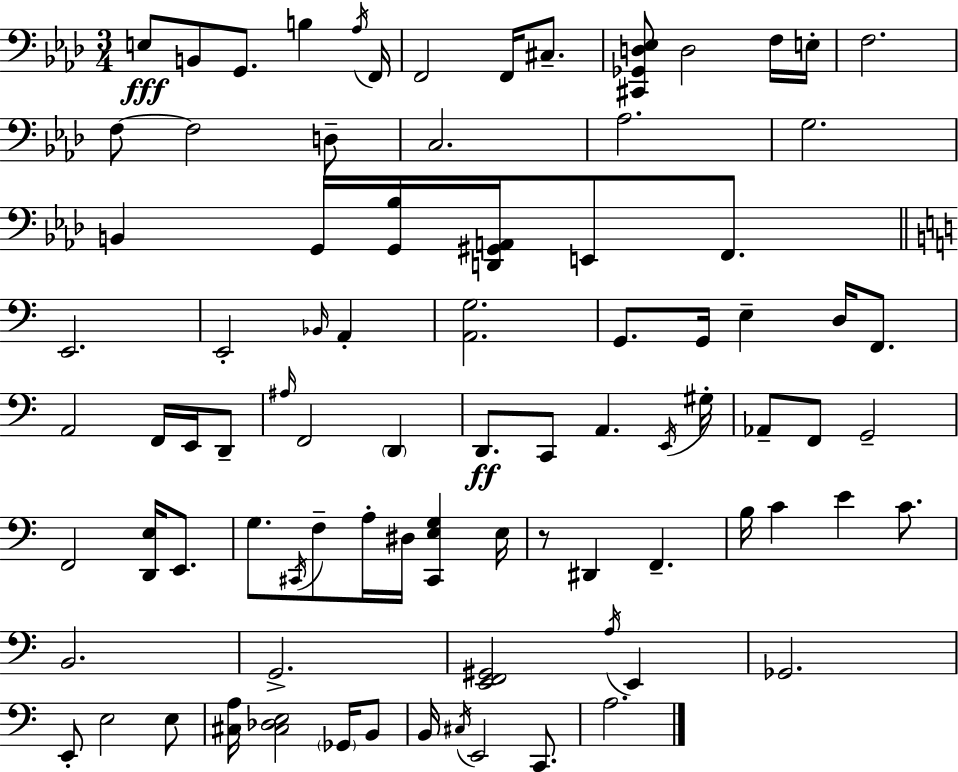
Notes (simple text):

E3/e B2/e G2/e. B3/q {Ab3/s} F2/s F2/h F2/s C#3/e. [C#2,Gb2,D3,Eb3]/e D3/h F3/s E3/s F3/h. F3/e F3/h D3/e C3/h. Ab3/h. G3/h. B2/q G2/s [G2,Bb3]/s [D2,G#2,A2]/s E2/e F2/e. E2/h. E2/h {Bb2/s} A2/q [A2,G3]/h. G2/e. G2/s E3/q D3/s F2/e. A2/h F2/s E2/s D2/e {A#3/s} F2/h D2/q D2/e. C2/e A2/q. {E2/s} G#3/s Ab2/e F2/e G2/h F2/h [D2,E3]/s E2/e. G3/e. {C#2/s} F3/e A3/s D#3/s [C#2,E3,G3]/q E3/s R/e D#2/q F2/q. B3/s C4/q E4/q C4/e. B2/h. G2/h. [E2,F2,G#2]/h {A3/s} E2/q Gb2/h. E2/e E3/h E3/e [C#3,A3]/s [C#3,Db3,E3]/h Gb2/s B2/e B2/s {C#3/s} E2/h C2/e. A3/h.